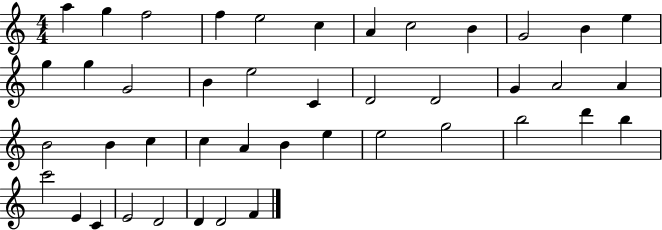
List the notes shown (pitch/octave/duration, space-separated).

A5/q G5/q F5/h F5/q E5/h C5/q A4/q C5/h B4/q G4/h B4/q E5/q G5/q G5/q G4/h B4/q E5/h C4/q D4/h D4/h G4/q A4/h A4/q B4/h B4/q C5/q C5/q A4/q B4/q E5/q E5/h G5/h B5/h D6/q B5/q C6/h E4/q C4/q E4/h D4/h D4/q D4/h F4/q